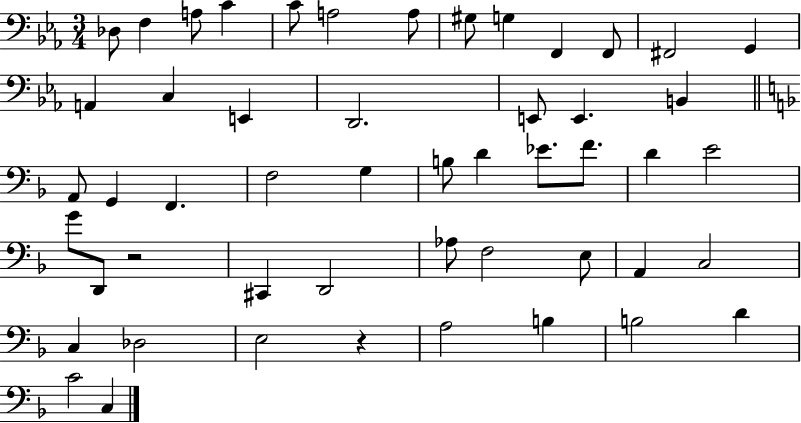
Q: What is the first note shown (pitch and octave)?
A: Db3